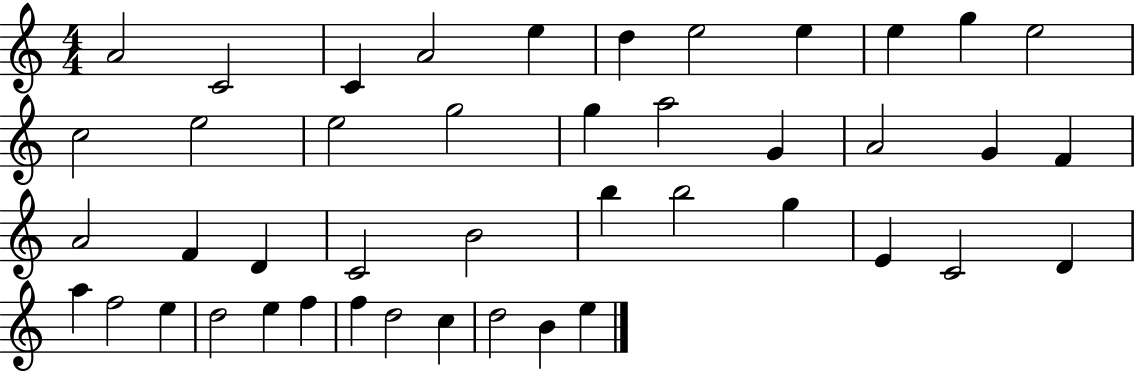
X:1
T:
M:4/4
L:1/8
K:C
A4 C4 | C2 A4 e2 | d2 e4 e2 | e2 g2 e4 |
c4 e4 | e4 g4 | g2 a4 G2 | A4 G2 F2 |
A4 F2 D2 | C4 B4 | b2 b4 g2 | E2 C4 D2 |
a2 f4 e2 | d4 e2 f2 | f2 d4 c2 | d4 B2 e2 |]